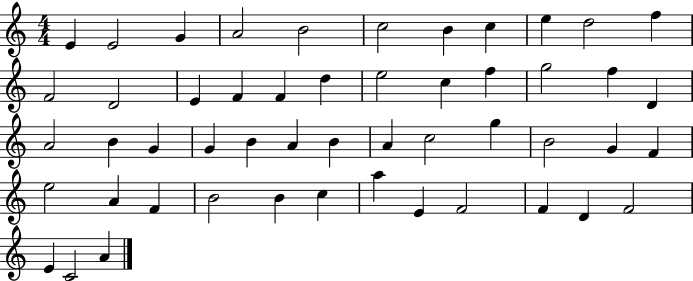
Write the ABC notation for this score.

X:1
T:
M:4/4
L:1/8
K:C
E2 E4 G2 | A4 B4 | c4 B2 c2 | e2 d4 f2 |
F4 D4 | E2 F2 F2 d2 | e4 c2 f2 | g4 f2 D2 |
A4 B2 G2 | G2 B2 A2 B2 | A2 c4 g2 | B4 G2 F2 |
e4 A2 F2 | B4 B2 c2 | a2 E2 F4 | F2 D2 F4 |
E2 C4 A2 |]